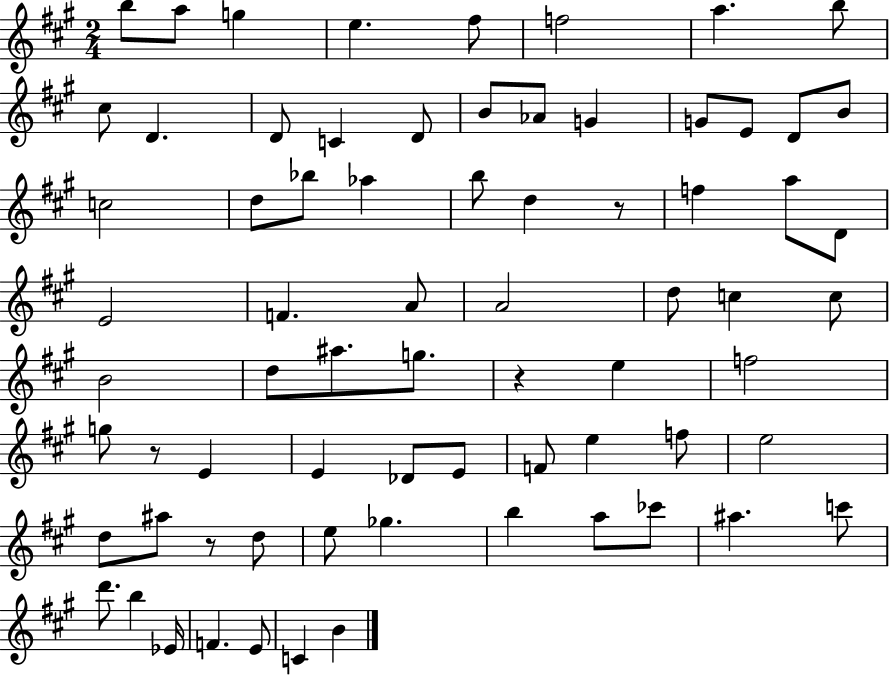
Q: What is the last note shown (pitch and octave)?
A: B4